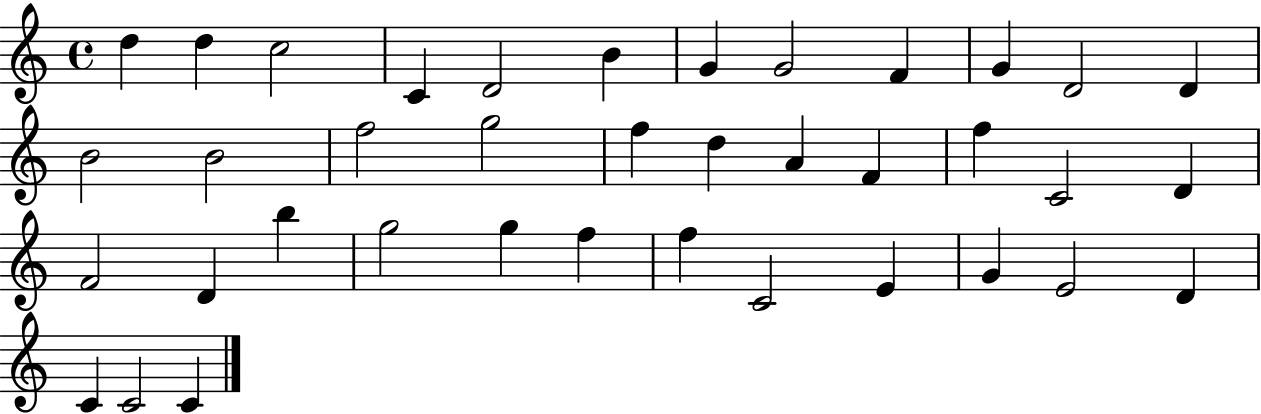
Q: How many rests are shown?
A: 0